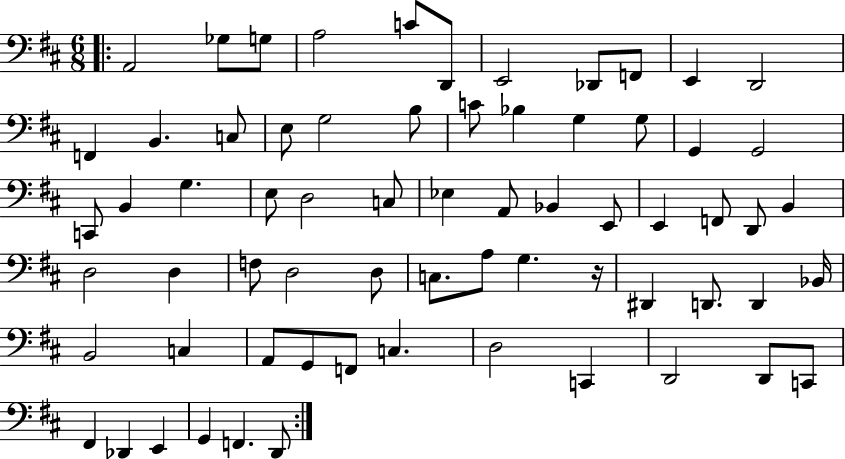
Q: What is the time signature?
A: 6/8